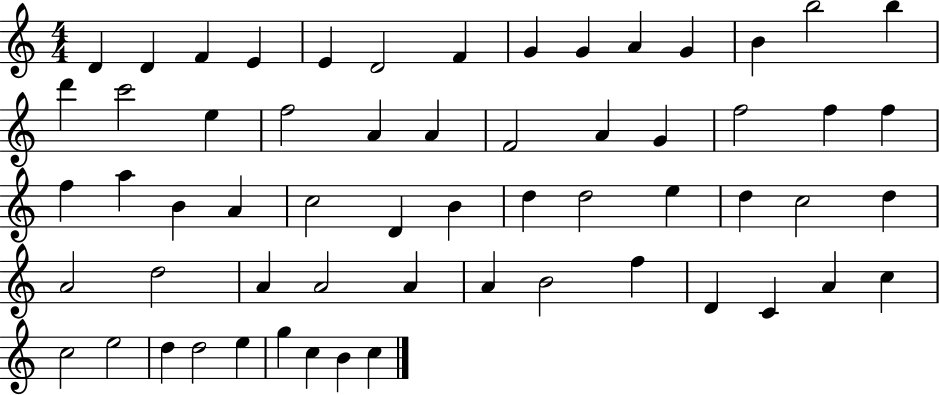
{
  \clef treble
  \numericTimeSignature
  \time 4/4
  \key c \major
  d'4 d'4 f'4 e'4 | e'4 d'2 f'4 | g'4 g'4 a'4 g'4 | b'4 b''2 b''4 | \break d'''4 c'''2 e''4 | f''2 a'4 a'4 | f'2 a'4 g'4 | f''2 f''4 f''4 | \break f''4 a''4 b'4 a'4 | c''2 d'4 b'4 | d''4 d''2 e''4 | d''4 c''2 d''4 | \break a'2 d''2 | a'4 a'2 a'4 | a'4 b'2 f''4 | d'4 c'4 a'4 c''4 | \break c''2 e''2 | d''4 d''2 e''4 | g''4 c''4 b'4 c''4 | \bar "|."
}